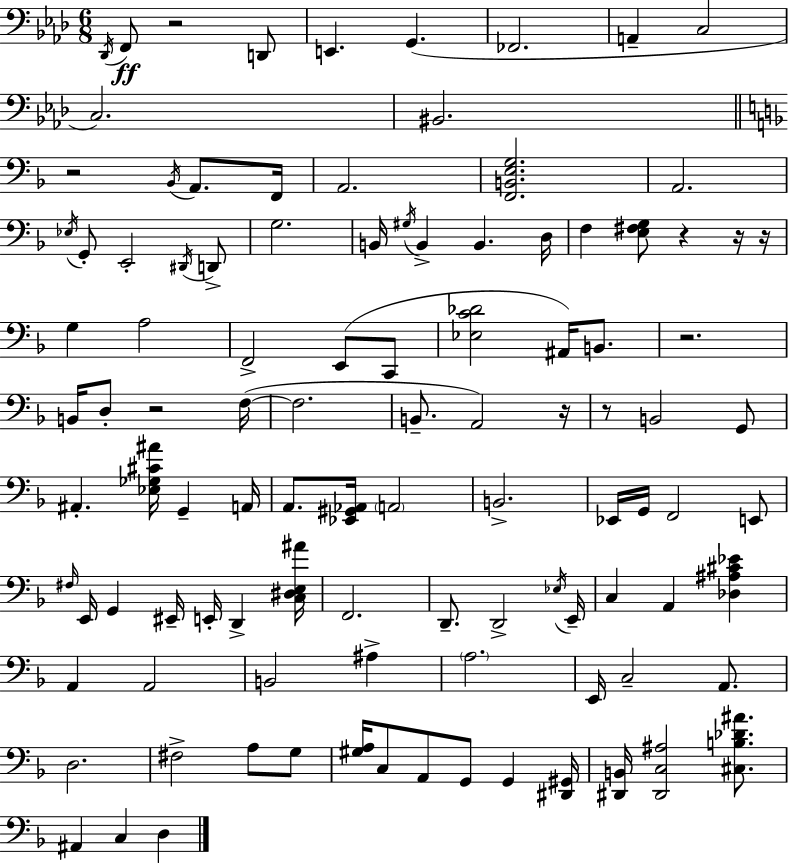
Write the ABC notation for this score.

X:1
T:
M:6/8
L:1/8
K:Ab clef=bass
{/D,,/2} !ff!F,, z4 =D,, | =E,,3 (G,,3 | _F,,6 | !tenuto!=A,,2 C,4 |
C,6) | ^B,,6 ||
K:Dm clef=bass
z4 {/B,,/2} A,,3/2 F,,/2 | A,,6 | [F,,=B,,E,G,]6 | A,,6 |
{/_E,/2} .G,, .=E,,4 {/^D,,/2} !accent!=D,, | G,6 | =B,,/2 {/^G,/2} !accent!=B,,2 =B,,3 D,/2 | F,2 [E,^F,G,] z2 z/2 z/2 |
G,2 A,4 | !accent!F,,4 (E,, C,, | [_E,C_D]4 ^A,,/2) =B,,3/2 | z6 |
=B,,/2 .D, z4 (F,/2- | F,6 | !tenuto!=B,,3/2 A,,4) z/2 | z =B,,4 G,, |
.^A,,3 [_E,_G,^C^A]/2 !tenuto!=G,,2 =A,,/2 | A,,3/2 [_E,,^G,,_A,,]/2 =A,,4 | !accent!=B,,6 | _E,,/2 G,,/2 F,,4 =E,, |
{^F,/2} E,,/2 G,,2 !tenuto!^E,,/2 .=E,,/2 !accent!D,,2 [C,^D,=E,^A]/2 | F,,6 | !tenuto!D,,3/2 !accent!D,,4 {/_E,/2} !tenuto!=E,,/2 | C,2 A,,2 [_D,^A,^C_E]2 |
A,,2 A,,4 | =B,,4 !accent!^A,2 | A,6 | E,,/2 !tenuto!C,4 A,,3/2 |
D,6 | !accent!^F,4 A, G, | [^G,A,]/2 C, A,, =G,, =G,,2 [^D,,^G,,]/2 | [^D,,=B,,]/2 [^D,,C,^A,]4 [^C,=B,_D^A]3/2 |
^A,,2 C,2 D,2 |]